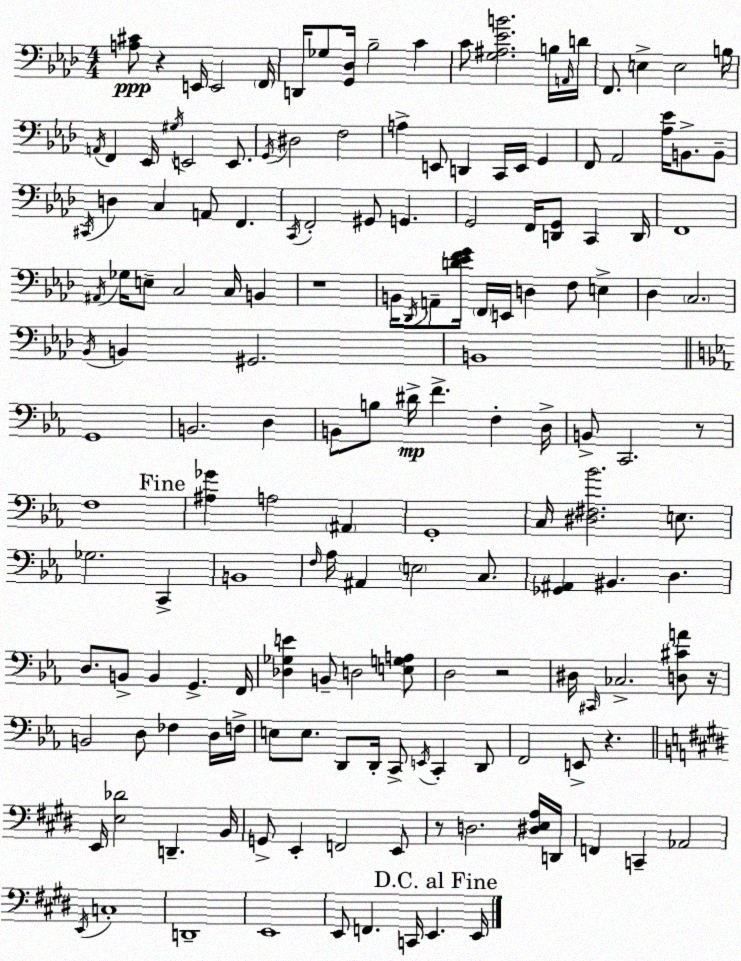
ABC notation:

X:1
T:
M:4/4
L:1/8
K:Ab clef=bass
!ppp![=A,^C] z2 =E,,/2 =E,,4 F,,/2 | =D,,/2 _G, [=G,,_D,]/2 !tenuto!B,4 C2 | C [G,^A,E=B]6 =B,/2 {=A,,/2} =D/2 | F,,3/2 !accent!=E,2 =E,4 =B,/2 |
{/=A,,/2} F,,2 E,,/2 {/^G,/2} =E,,4 =E,,3/2 | {/G,,/2} ^D,4 F,4 | !accent!=A,2 =E,, =D,,2 C,,/2 =E,,/2 G,,2 | F,, A,,4 [A,E]/2 !accent!=B,,3/2 !tenuto!=B,, |
{/^C,,/2} =D,2 =C,2 =A,, F,,3 | {/C,,/2} .F,,4 ^G,, =G,,3 | G,,4 F,,/2 [=D,,G,,] C,,2 =D,,/2 | F,,8 |
{/^A,,/2} _G,/2 !tenuto!=E, C,4 C,/2 =B,,2 | z8 | =B,,/2 {/D,,/2} !tenuto!=A,, [=DEFG]/2 F,,/2 =E,,/2 =D,2 F, !accent!=E,2 | D,2 C,6 |
{/B,,/2} =B,,2 ^G,,6 | =B,,8 ||
K:Cm clef=bass
G,,8 | =B,,6 D,2 | =B,, =B, !mp!!accent!^D/2 !accent!F3 .F,2 !accent!=D,/2 | !accent!=B,, C,,6 z |
F,8 "^Fine"| [^A,_G]2 =A,4 ^A,,2 | .G,,8 | C,/2 [^D,^F,B]6 =E,3/2 |
_G,6 !accent!C,,2 | =B,,8 | {F,/2} A,/2 ^A,,2 =E,4 C,3/2 | [_G,,^A,,]2 ^B,,3 D,3 |
D,3/2 !accent!=B,, =B,,2 !accent!G,,3 F,,/2 | [_D,_G,=E]2 !tenuto!=B,, =D,4 [=E,=G,=A,] | D,4 z4 | ^D,/2 {^C,,/2} !accent!_C,6 [=D,^C=A] z/2 |
=B,,4 D, _F,2 D,/2 !accent!=F,/2 | =E, =E,3/2 D,, .D,,/2 !accent!C,, {/=E,,/2} .C,,2 D,, | F,,4 !accent!=E,, z3 ||
K:E clef=bass
E,,/2 [E,_D]4 !tenuto!=D,,3 B,,/2 | !accent!=G,, .E,,2 =F,,4 E,, | z =D,6 [^D,E,A,]/2 =D,,/2 | =F,,2 !tenuto!=C,,2 _A,,4 |
{/E,,/2} .=C,8 | !tenuto!=D,,8 | E,,8 | E,, =F,,3 =C,,/2 E,,3 E,,/2 "^D.C. al Fine"|]